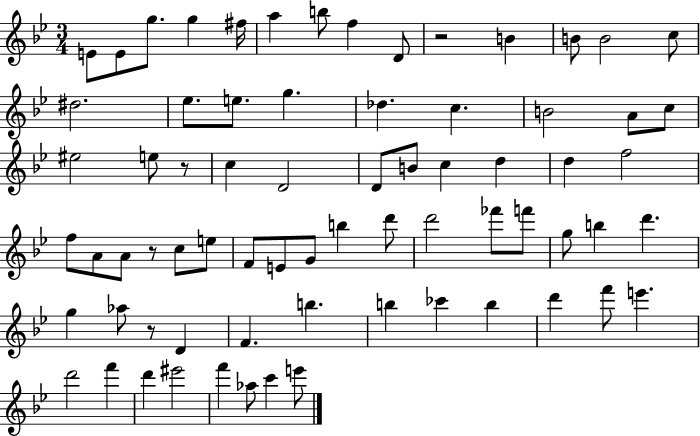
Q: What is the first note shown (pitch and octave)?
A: E4